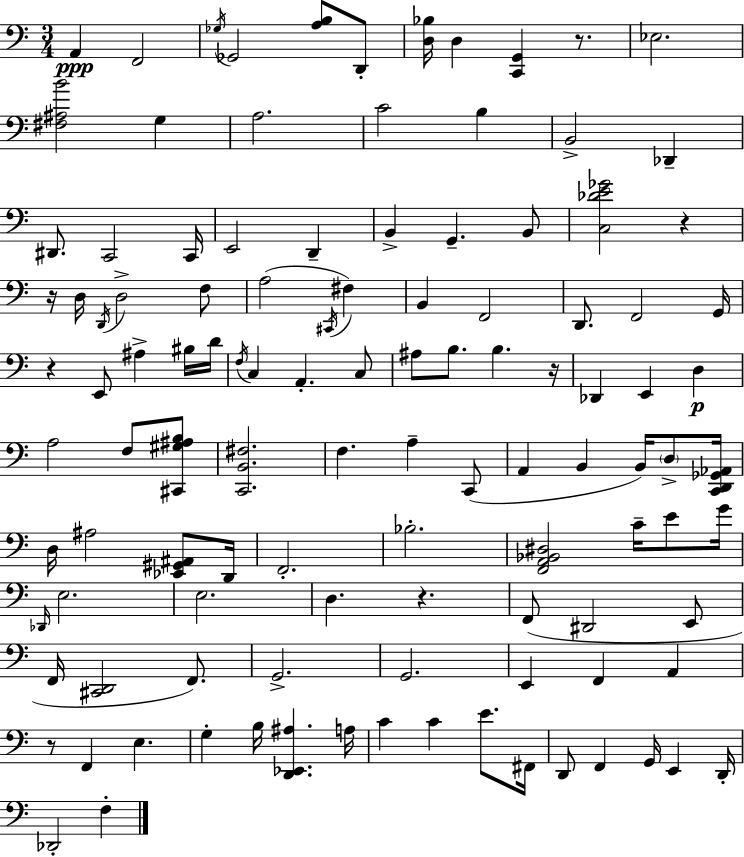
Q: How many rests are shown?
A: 7